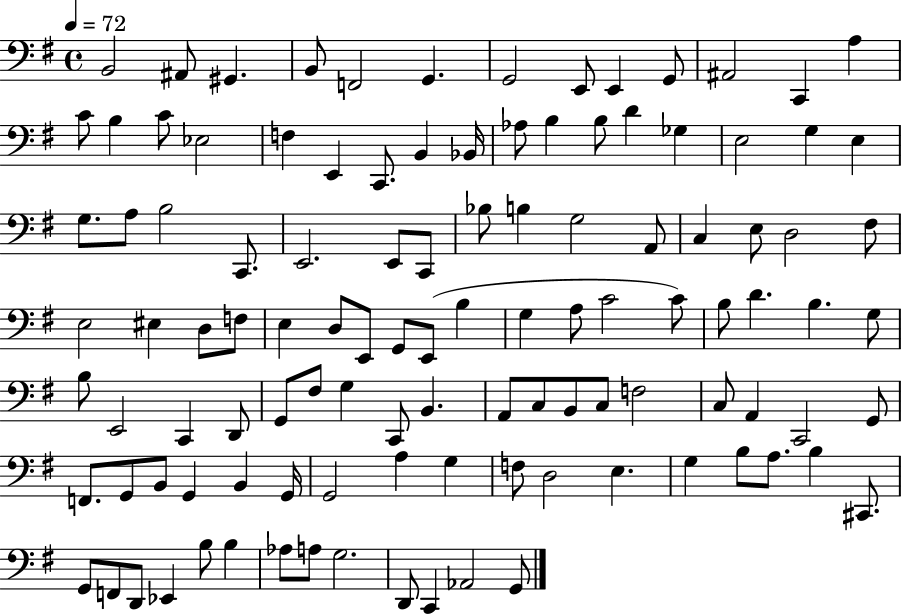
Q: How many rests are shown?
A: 0